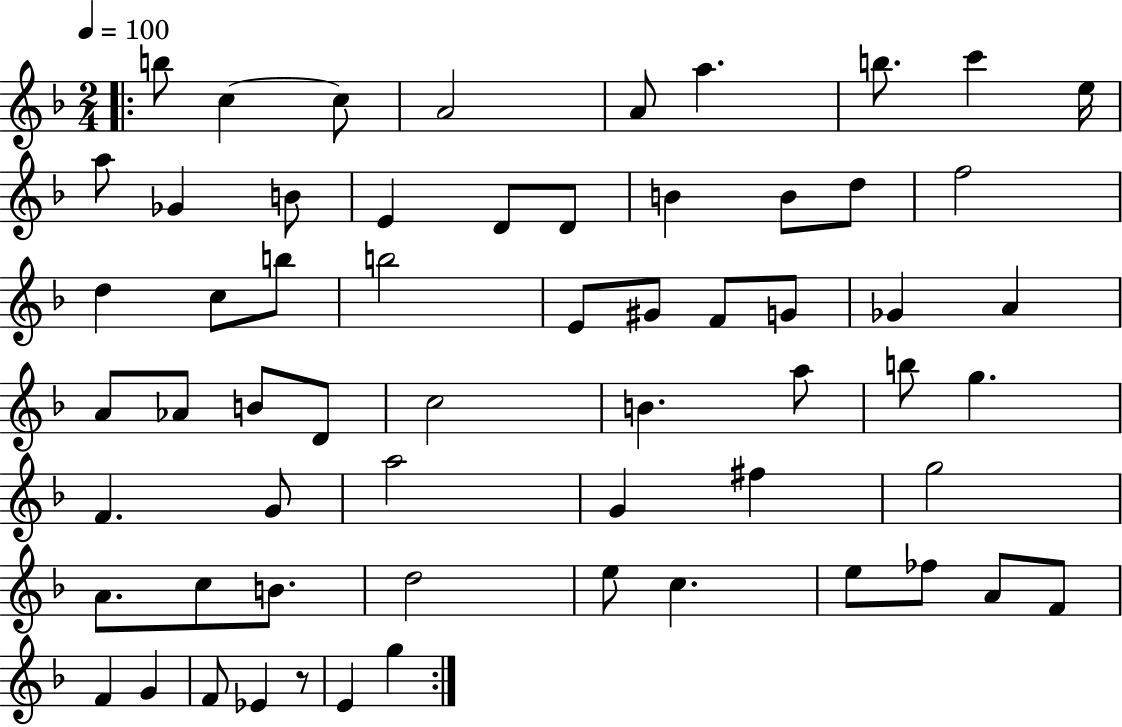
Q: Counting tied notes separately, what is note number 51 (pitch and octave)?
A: E5